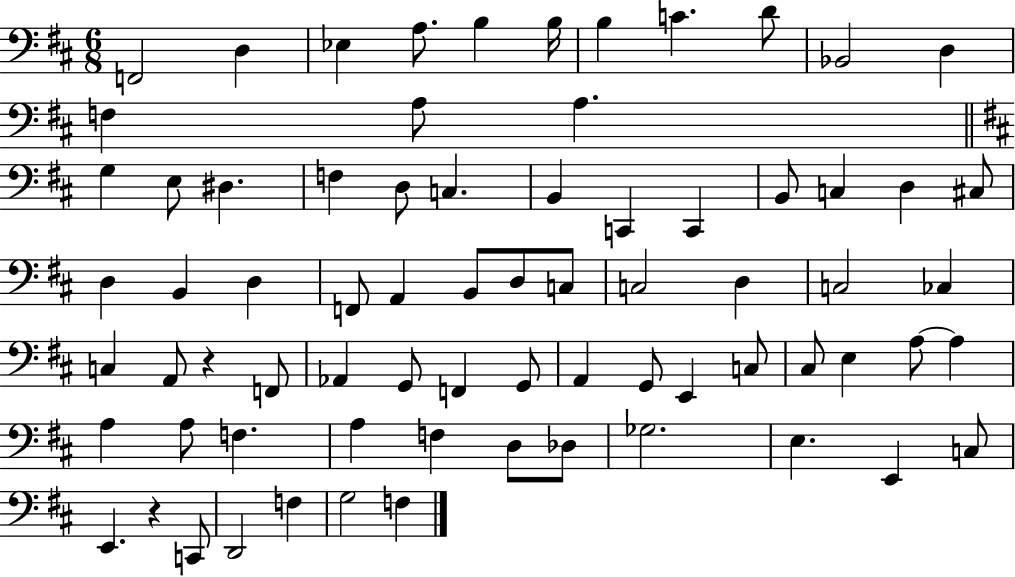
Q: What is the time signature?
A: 6/8